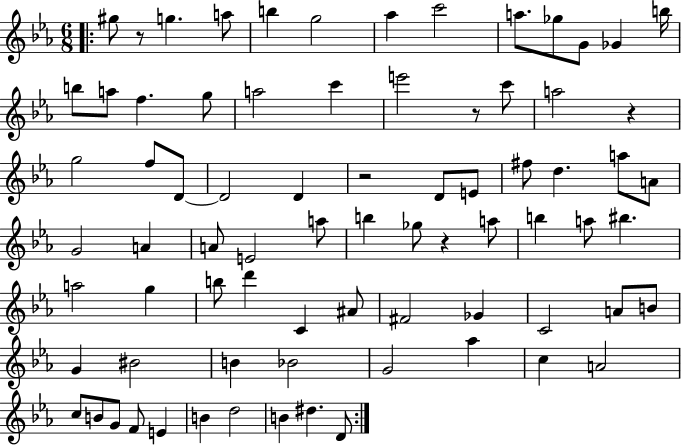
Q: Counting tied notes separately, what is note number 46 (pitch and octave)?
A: B5